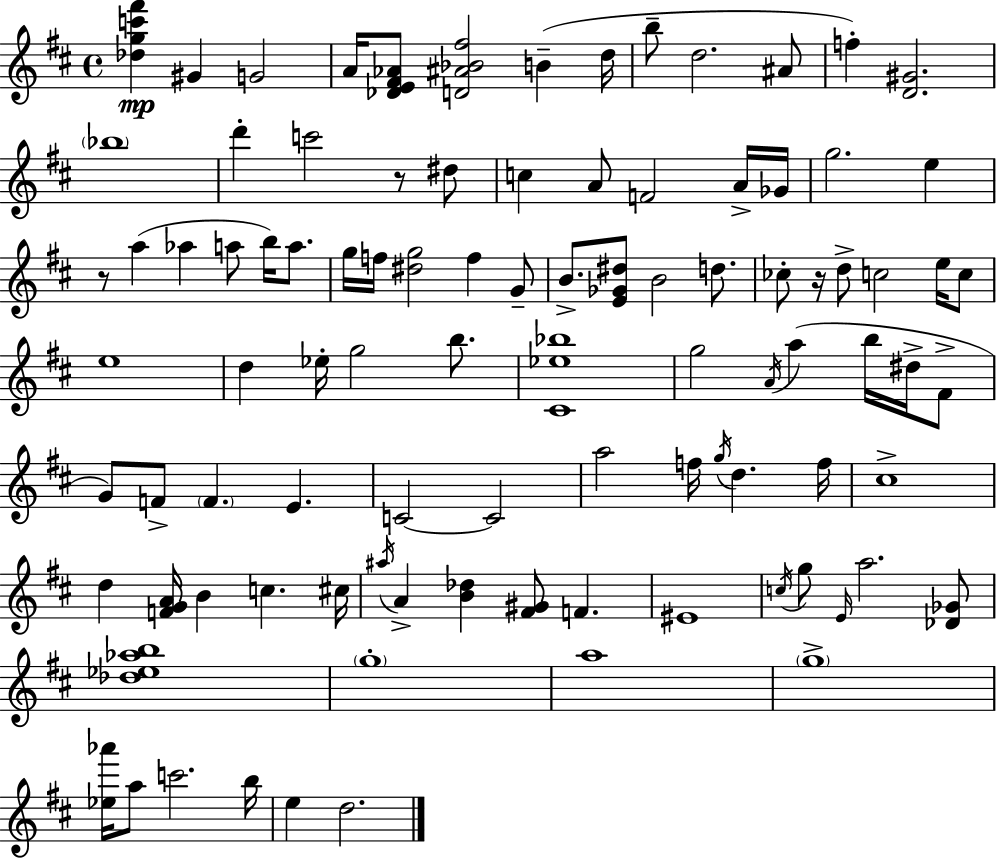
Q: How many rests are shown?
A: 3